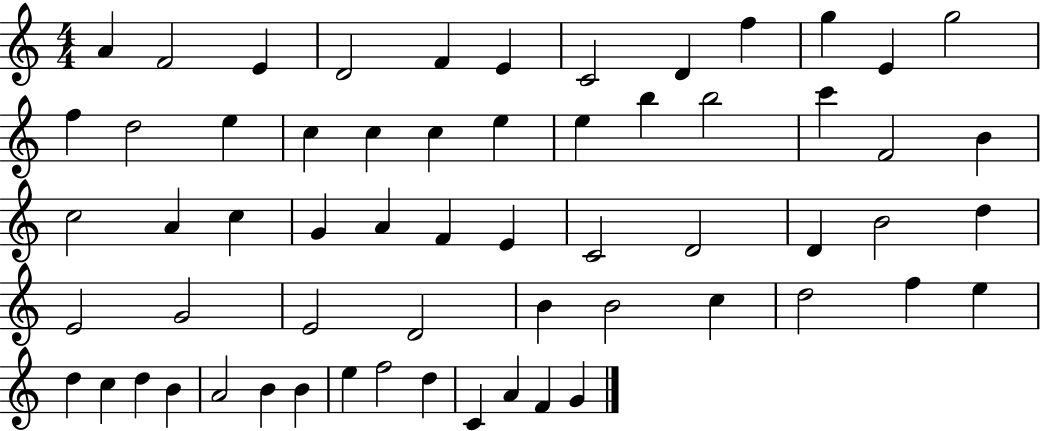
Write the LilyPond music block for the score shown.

{
  \clef treble
  \numericTimeSignature
  \time 4/4
  \key c \major
  a'4 f'2 e'4 | d'2 f'4 e'4 | c'2 d'4 f''4 | g''4 e'4 g''2 | \break f''4 d''2 e''4 | c''4 c''4 c''4 e''4 | e''4 b''4 b''2 | c'''4 f'2 b'4 | \break c''2 a'4 c''4 | g'4 a'4 f'4 e'4 | c'2 d'2 | d'4 b'2 d''4 | \break e'2 g'2 | e'2 d'2 | b'4 b'2 c''4 | d''2 f''4 e''4 | \break d''4 c''4 d''4 b'4 | a'2 b'4 b'4 | e''4 f''2 d''4 | c'4 a'4 f'4 g'4 | \break \bar "|."
}